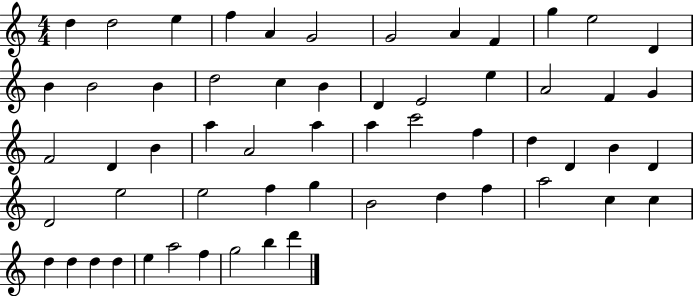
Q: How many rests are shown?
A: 0